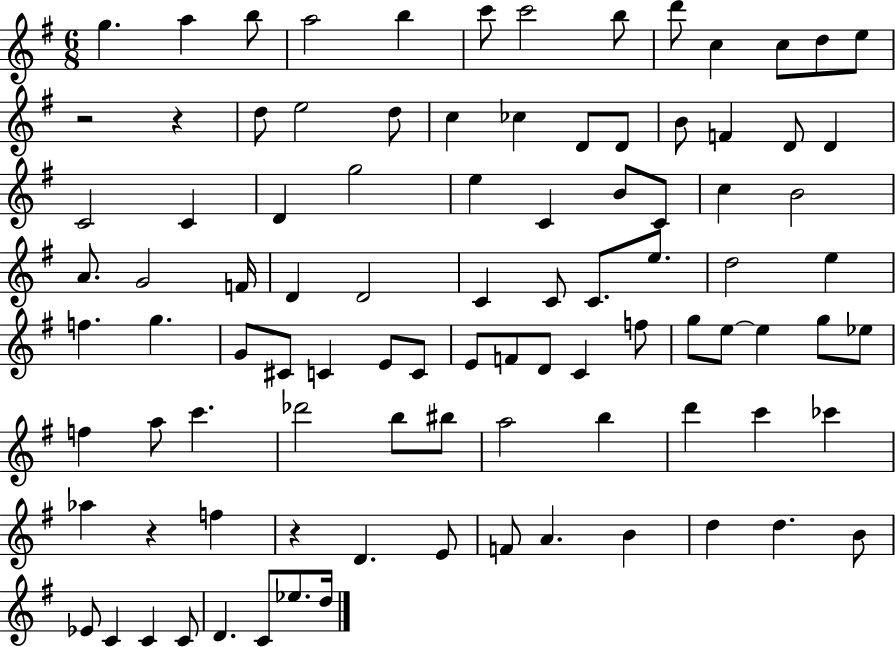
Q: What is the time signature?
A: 6/8